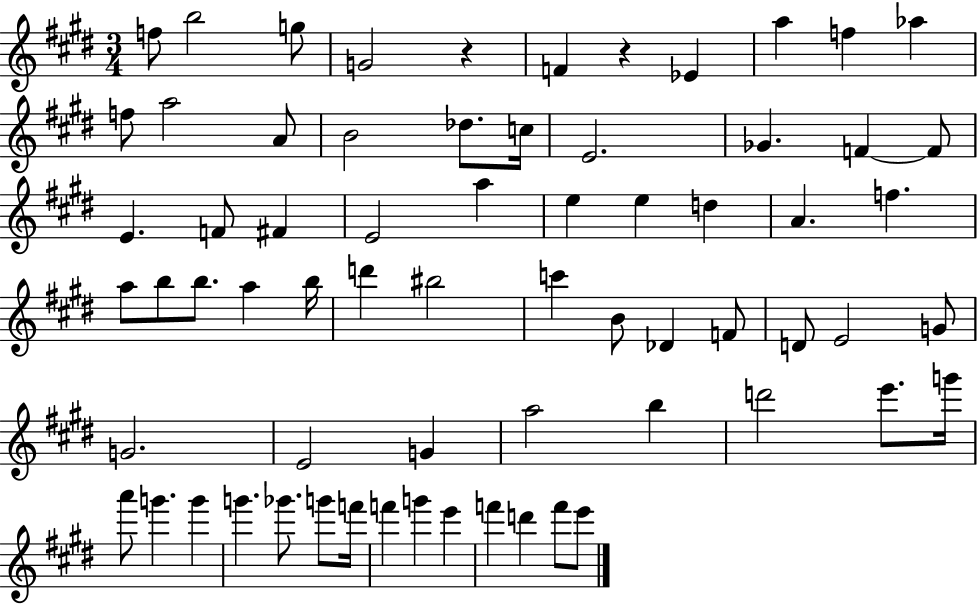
F5/e B5/h G5/e G4/h R/q F4/q R/q Eb4/q A5/q F5/q Ab5/q F5/e A5/h A4/e B4/h Db5/e. C5/s E4/h. Gb4/q. F4/q F4/e E4/q. F4/e F#4/q E4/h A5/q E5/q E5/q D5/q A4/q. F5/q. A5/e B5/e B5/e. A5/q B5/s D6/q B#5/h C6/q B4/e Db4/q F4/e D4/e E4/h G4/e G4/h. E4/h G4/q A5/h B5/q D6/h E6/e. G6/s A6/e G6/q. G6/q G6/q. Gb6/e. G6/e F6/s F6/q G6/q E6/q F6/q D6/q F6/e E6/e